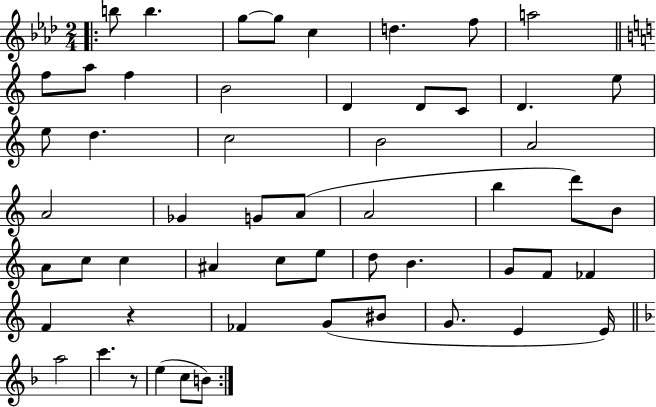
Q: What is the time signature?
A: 2/4